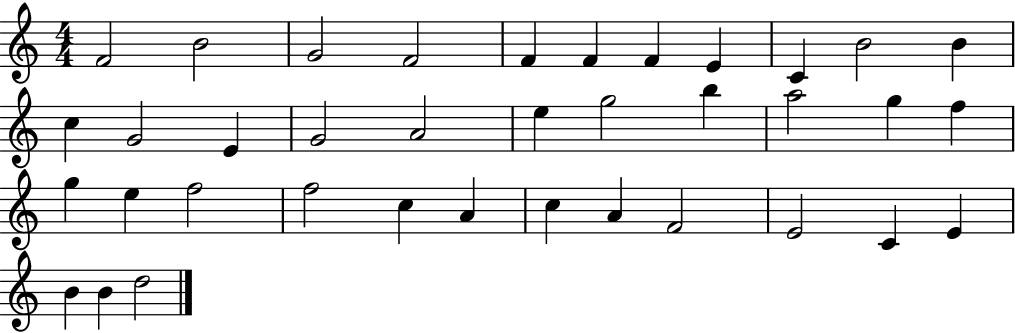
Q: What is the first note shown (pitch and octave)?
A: F4